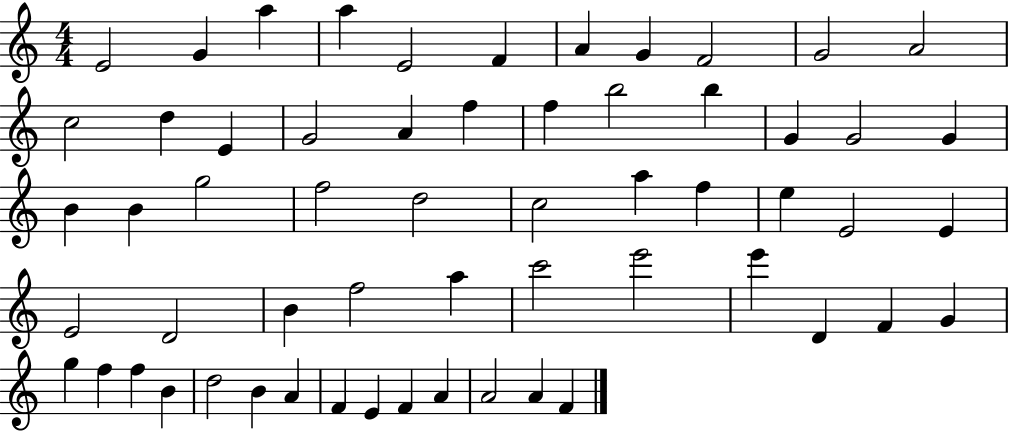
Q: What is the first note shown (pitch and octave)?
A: E4